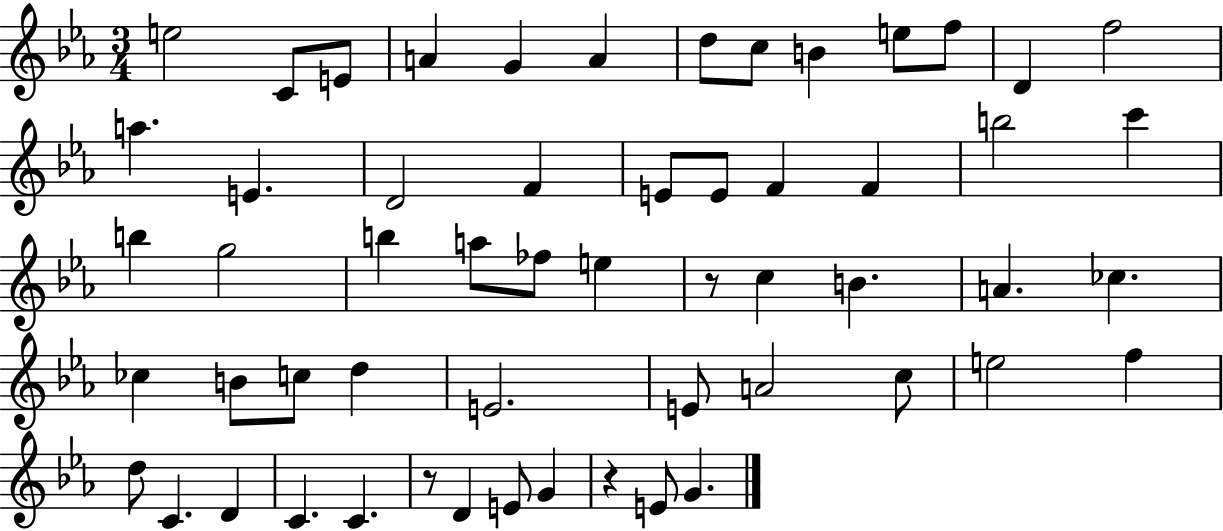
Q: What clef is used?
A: treble